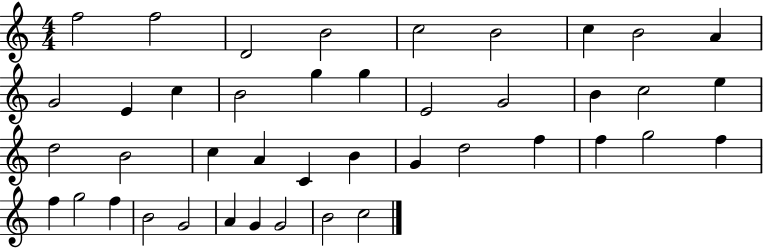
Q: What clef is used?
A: treble